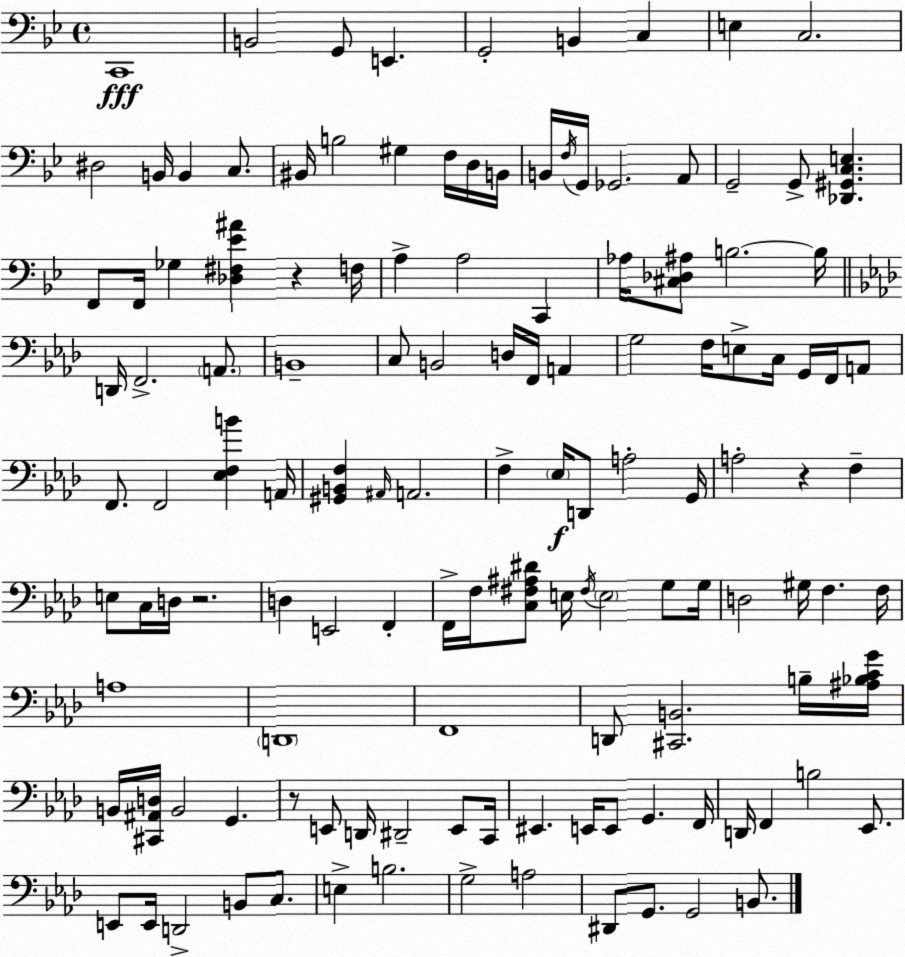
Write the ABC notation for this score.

X:1
T:
M:C
L:1/8
K:Gm clef=bass
!fff!C,,8 | =B,,4 G,, =E,,3 | .G,,4 =B,,2 C,2 | =E,2 C,6 |
^D,4 =B,,/2 =B,,2 C,3/2 | ^B,,/2 =B,4 ^G,2 F,/2 D,/2 =B,,/2 | =B,,/2 {/F,/2} G,,/2 _G,,6 A,, | !tenuto!G,,4 !accent!G,, [_D,,^G,,C,=E,]3 |
F,, F,,/2 _G,2 [_D,^F,E^A]2 z2 =F,/2 | !accent!A,2 A,4 C,,2 | _A,/2 [^C,_D,^A,] =B,6- =B,/2 ||
K:Fm clef=bass
=D,,/2 !accent!F,,6 =A,,3/2 | !tenuto!=B,,8 | C, =B,,4 =D,/2 F,,/2 =A,,2 | G,4 F,/2 !accent!=E, C,/2 G,,/2 F,,/2 =A,, |
F,,3/2 F,,4 [E,F,=B]2 =A,,/2 | [^G,,=B,,F,]2 {^A,,/2} =A,,6 | !accent!F,2 !f!E,/2 =D,, .=A,4 G,,/2 | .=A,4 z2 !tenuto!F,2 |
=E, C,/2 =D,/2 z6 | =D,2 =E,,4 .F,,2 | !accent!F,,/2 F,/2 [C,^F,^A,^D] =E,/2 {/^F,/2} =E,4 G, G,/2 | =D,4 ^G,/2 F,3 F,/2 |
=A,8 | =D,,8 | F,,8 | =D,, [^C,,=B,,]6 !tenuto!=B,/2 [^A,_B,=CG]/2 |
=B,,/2 [^C,,^A,,=D,]/2 =B,,4 G,,3 | z =E,, =D,,/2 !tenuto!^D,,4 =E,, C,,/2 | ^E,,3 =E,,/2 =E,, G,,3 F,,/2 | =D,,/2 F,,2 =B,4 E,,3/2 |
=E,, =E,,/2 !accent!=D,,4 =B,, C,3/2 | !accent!=E,2 =B,6 | !accent!G,4 =A,4 | ^D,, G,,3/2 G,,4 =B,,3/2 |]